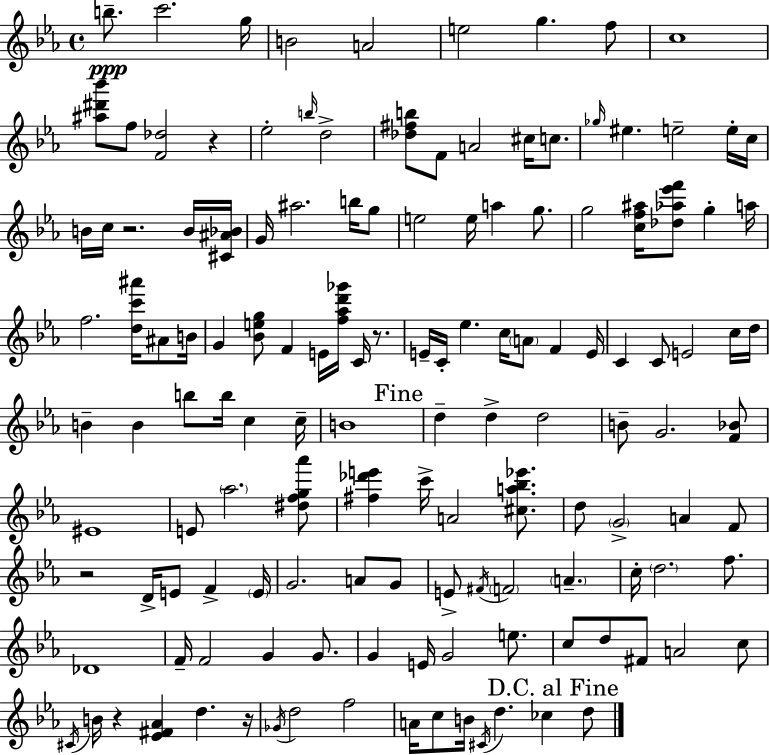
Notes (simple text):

B5/e. C6/h. G5/s B4/h A4/h E5/h G5/q. F5/e C5/w [A#5,D#6,Bb6]/e F5/e [F4,Db5]/h R/q Eb5/h {B5/s} D5/h [Db5,F#5,B5]/e F4/e A4/h C#5/s C5/e. {Gb5/s} E#5/q. E5/h E5/s C5/s B4/s C5/s R/h. B4/s [C#4,A#4,Bb4]/s G4/s A#5/h. B5/s G5/e E5/h E5/s A5/q G5/e. G5/h [C5,F5,A#5]/s [Db5,Ab5,Eb6,F6]/e G5/q A5/s F5/h. [D5,C6,A#6]/s A#4/e B4/s G4/q [Bb4,E5,G5]/e F4/q E4/s [F5,Ab5,D6,Gb6]/s C4/s R/e. E4/s C4/s Eb5/q. C5/s A4/e F4/q E4/s C4/q C4/e E4/h C5/s D5/s B4/q B4/q B5/e B5/s C5/q C5/s B4/w D5/q D5/q D5/h B4/e G4/h. [F4,Bb4]/e E#4/w E4/e Ab5/h. [D#5,F5,G5,Ab6]/e [F#5,Db6,E6]/q C6/s A4/h [C#5,A5,Bb5,Eb6]/e. D5/e G4/h A4/q F4/e R/h D4/s E4/e F4/q E4/s G4/h. A4/e G4/e E4/e {F#4/s} F4/h A4/q. C5/s D5/h. F5/e. Db4/w F4/s F4/h G4/q G4/e. G4/q E4/s G4/h E5/e. C5/e D5/e F#4/e A4/h C5/e {C#4/s} B4/s R/q [Eb4,F#4,Ab4]/q D5/q. R/s {Gb4/s} D5/h F5/h A4/s C5/e B4/s {C#4/s} D5/q. Cb5/q D5/e